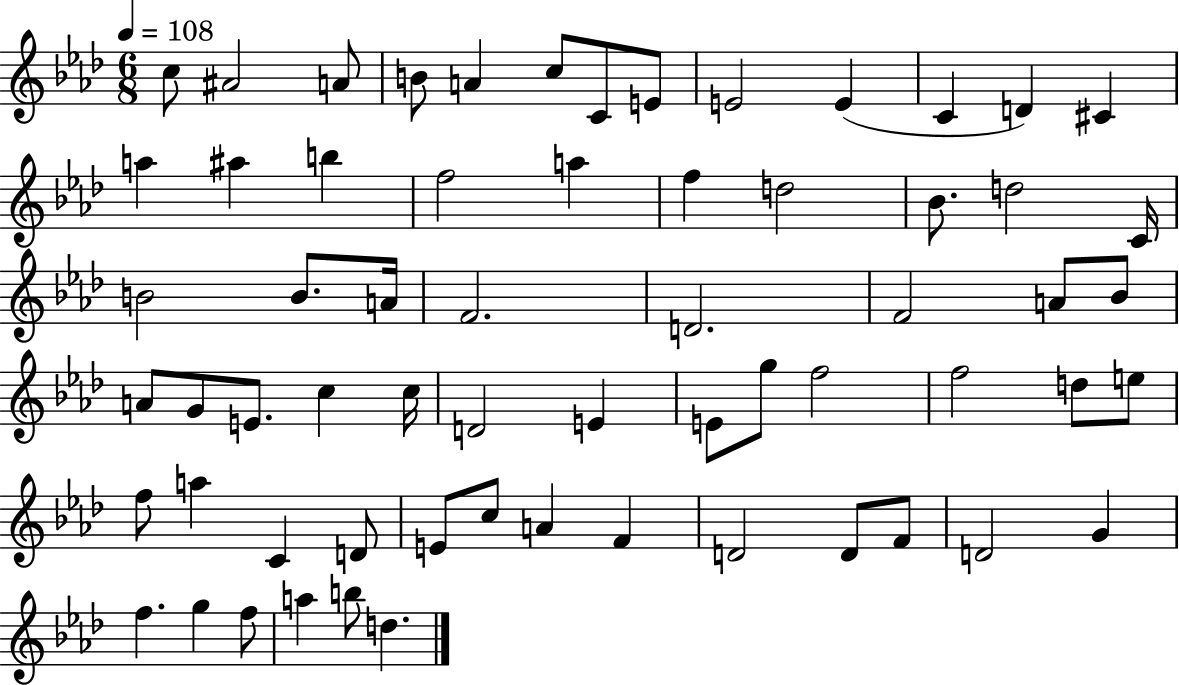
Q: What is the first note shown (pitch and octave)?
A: C5